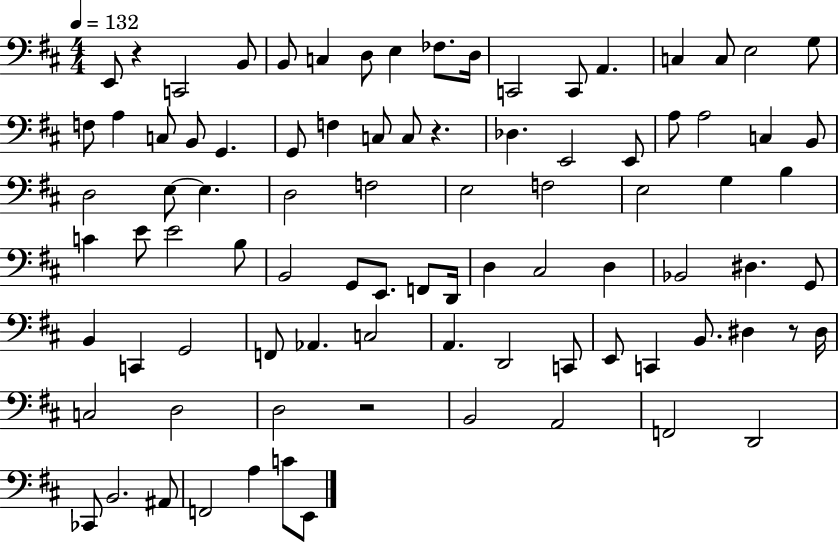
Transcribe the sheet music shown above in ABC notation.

X:1
T:
M:4/4
L:1/8
Q:1/4=132
K:D clef=bass
E,, z2 =C,,4 B,, | B,, =C,2 D, E,2 _F,3/2 D,/2 | =C,,4 =C,, A,,3 | =C,2 =C, E,4 G, |
=F, A,2 =C, B,, G,,3 | G,, =F,2 =C, =C, z3 | _D,3 E,,4 E,, | A, A,4 =C,2 B,, |
D,4 E,- E,3 | D,4 =F,4 | E,4 =F,4 | E,4 G,2 B,2 |
=C2 E E4 B, | B,,4 G,, E,,3/2 =F,, D,,/2 | D,2 C,4 D,2 | _B,,4 ^D,3 G,, |
B,,2 =C,,2 G,,4 | =F,, _A,,3 =C,4 | A,,3 D,,4 =C,, | E,, =C,,2 B,,3/2 ^D,2 z ^D,/2 |
=C,4 D,4 | D,4 z4 | B,,4 A,,4 | =F,,4 D,,4 |
_C,, B,,6 ^A,, | =F,,4 A,2 =C E,, |]